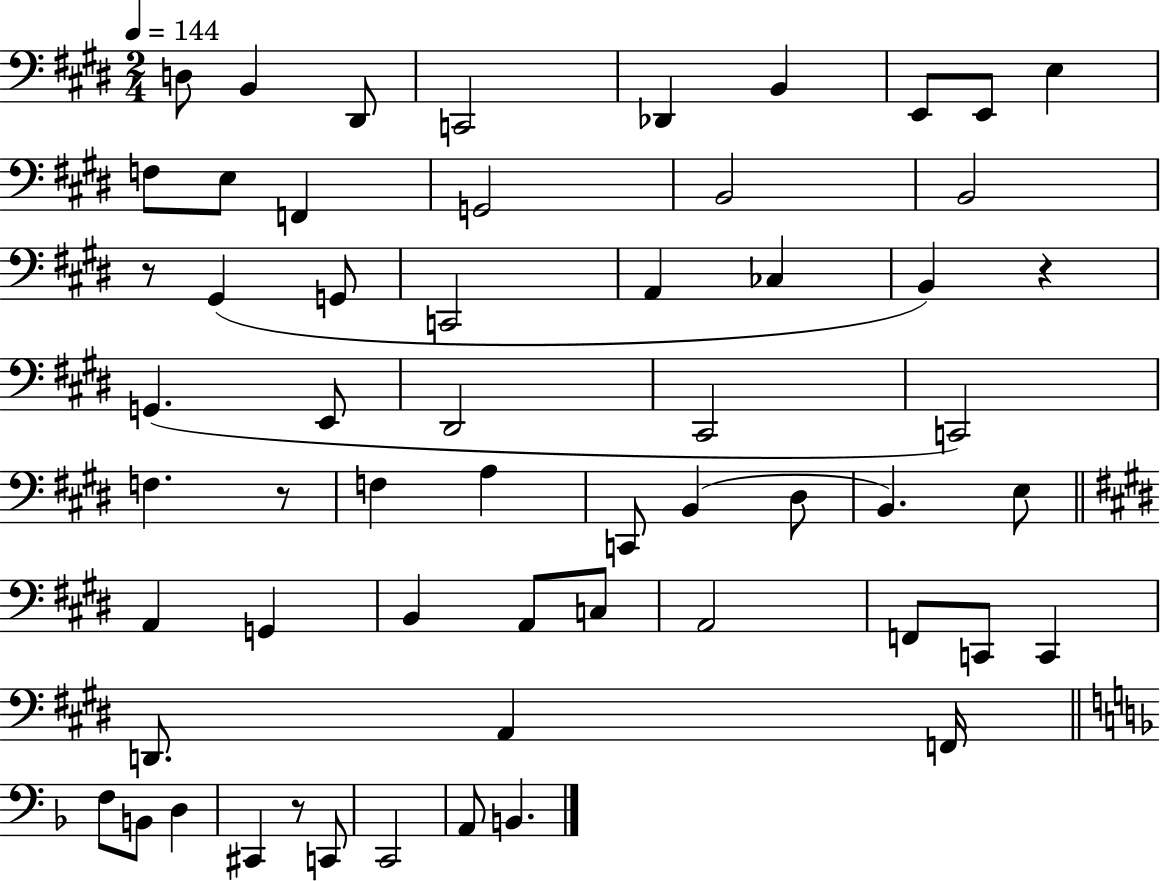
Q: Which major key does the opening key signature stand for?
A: E major